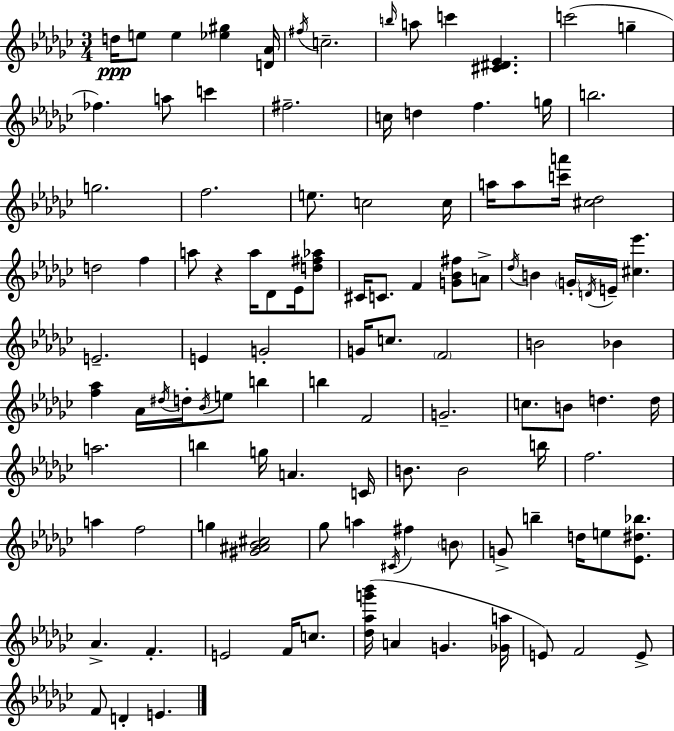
D5/s E5/e E5/q [Eb5,G#5]/q [D4,Ab4]/s {F#5/s} C5/h. {B5/s} A5/e C6/q [C#4,D#4,Eb4]/q. C6/h G5/q Fb5/q. A5/e C6/q F#5/h. C5/s D5/q F5/q. G5/s B5/h. G5/h. F5/h. E5/e. C5/h C5/s A5/s A5/e [C6,A6]/s [C#5,Db5]/h D5/h F5/q A5/e R/q A5/s Db4/e Eb4/s [D5,F#5,Ab5]/e C#4/s C4/e. F4/q [G4,Bb4,F#5]/e A4/e {Db5/s} B4/q G4/s {D4/s} E4/s [C#5,Eb6]/q. E4/h. E4/q G4/h G4/s C5/e. F4/h B4/h Bb4/q [F5,Ab5]/q Ab4/s {D#5/s} D5/s {Bb4/s} E5/e B5/q B5/q F4/h G4/h. C5/e. B4/e D5/q. D5/s A5/h. B5/q G5/s A4/q. C4/s B4/e. B4/h B5/s F5/h. A5/q F5/h G5/q [G#4,A#4,Bb4,C#5]/h Gb5/e A5/q {C#4/s} F#5/q B4/e G4/e B5/q D5/s E5/e [Eb4,D#5,Bb5]/e. Ab4/q. F4/q. E4/h F4/s C5/e. [Db5,Ab5,G6,Bb6]/s A4/q G4/q. [Gb4,A5]/s E4/e F4/h E4/e F4/e D4/q E4/q.